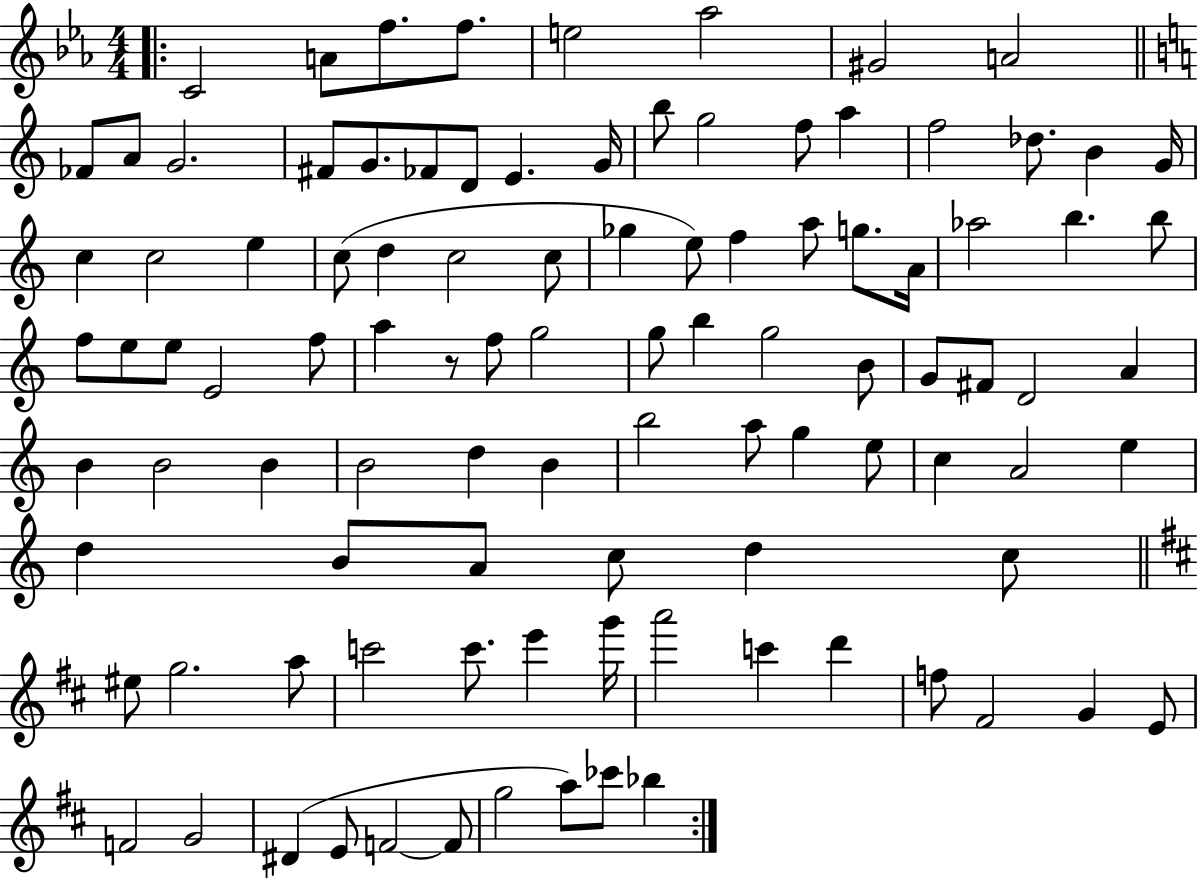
X:1
T:
M:4/4
L:1/8
K:Eb
|: C4 =A f3/2 f3/2 | =e4 a4 | ^G4 =A4 ||
K:C
_F A G6 | ^F G3/2 _F D E3 G/2 | b g4 f a2 | f4 _d3/2 B2 G/2 |
c2 c4 e2 | (c d2 c4 c | _g2 e) f2 a =g3/2 A/2 | _a4 b3 b |
f e e E4 f | a2 z f g4 | g b2 g4 B | G ^F D4 A2 |
B2 B4 B2 | B4 d2 B2 | b4 a g2 e | c2 A4 e2 |
d2 B A c d2 c ||
K:Bm
^e g6 a | =c'4 =c'3/2 e'2 g'/2 | a'4 =c'2 d'2 | =f ^F4 G2 E |
=F4 G4 | (^D2 E =F4- =F | g4 a) _c' _b2 :|